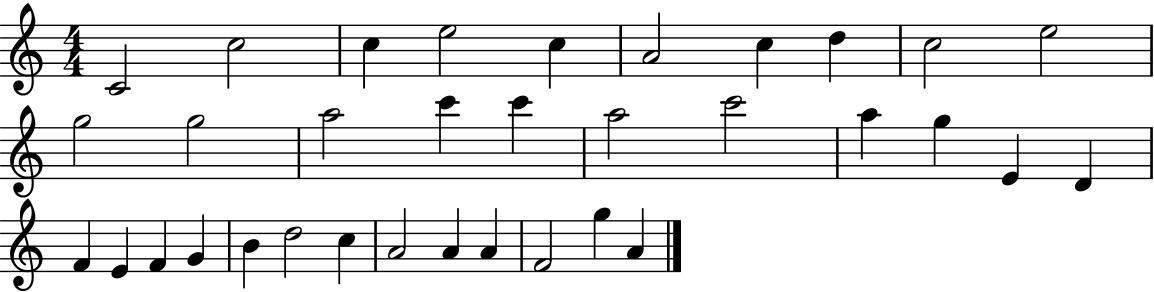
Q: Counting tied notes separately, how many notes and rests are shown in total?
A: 34